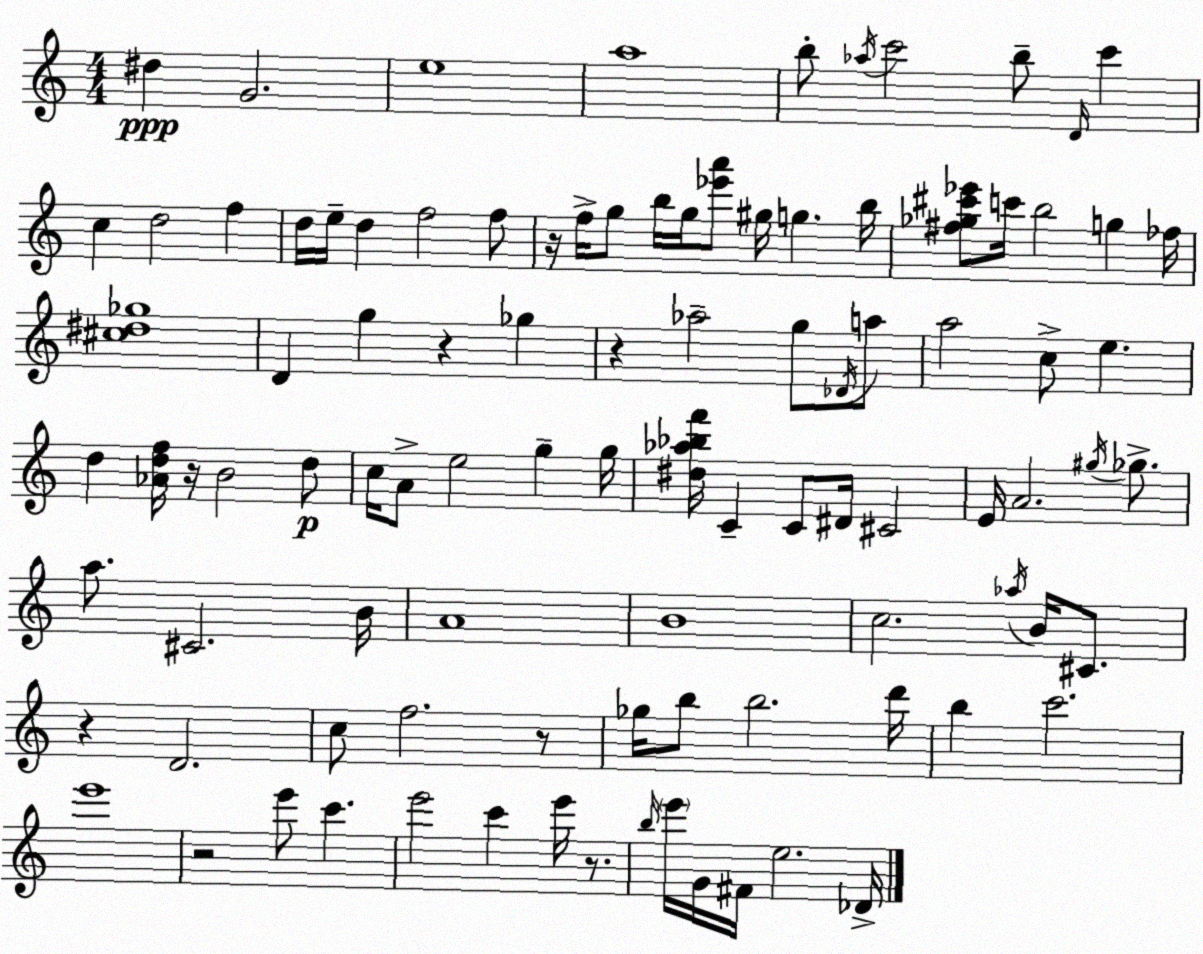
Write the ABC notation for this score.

X:1
T:
M:4/4
L:1/8
K:Am
!ppp!^d2 G6 | e8 | a8 | .b {/_a/2} c'4 !tenuto!b {D/2} c'2 |
c2 d4 f2 | d/2 !tenuto!e/2 d2 f4 f | z/2 !accent!f/2 g b/2 g/2 [_e'a'] ^g/2 =g3 b/2 | [^f_g^c'_e'] =c'/2 b4 =g2 _f/2 |
[^c^d_g]8 | D2 g2 z2 _g2 | z2 !tenuto!_a4 g {/_D/2} =a | a4 !accent!c e3 |
d2 [_Adf]/2 z/2 B4 !p!d | c/2 !accent!A e4 !tenuto!g2 g/2 | [^d_a_bf']/2 !tenuto!C2 C ^D/2 ^C4 | E/2 A6 {/^g/2} !accent!_g3/2 |
a3/2 ^C6 B/2 | A8 | B8 | c6 {/_a/2} B/2 ^C3/2 |
z2 D6 | c f6 z | _g/2 b b6 d'/2 | b2 c'6 |
e'8 | z4 e' c'3 | e'4 c'2 e'/2 z3/2 | {b/2} e'/2 G/2 ^F/2 e6 !accent!_D/2 |]